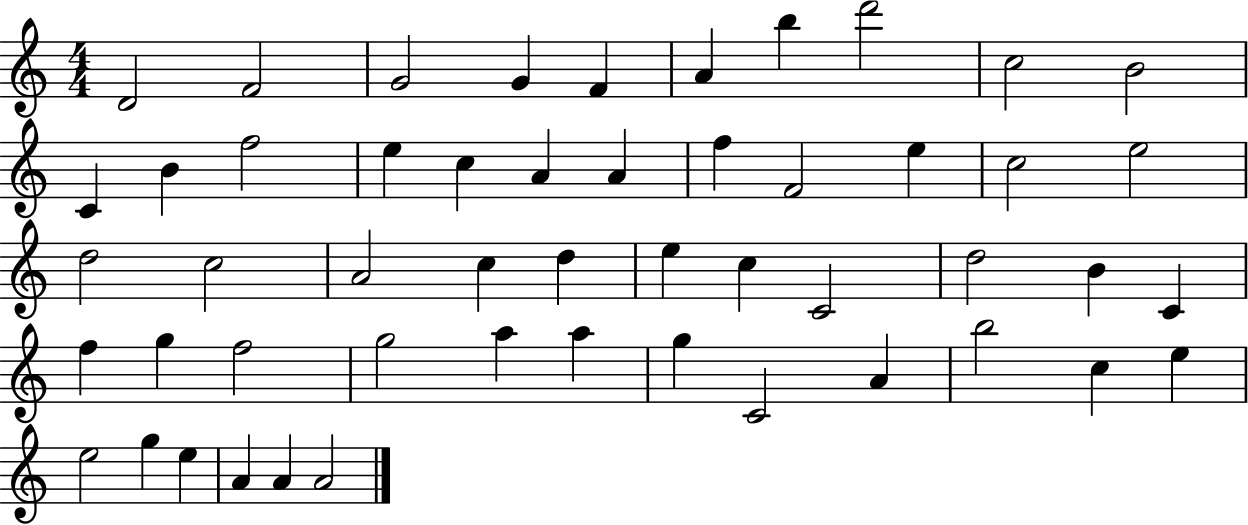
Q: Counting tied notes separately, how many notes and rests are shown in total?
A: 51